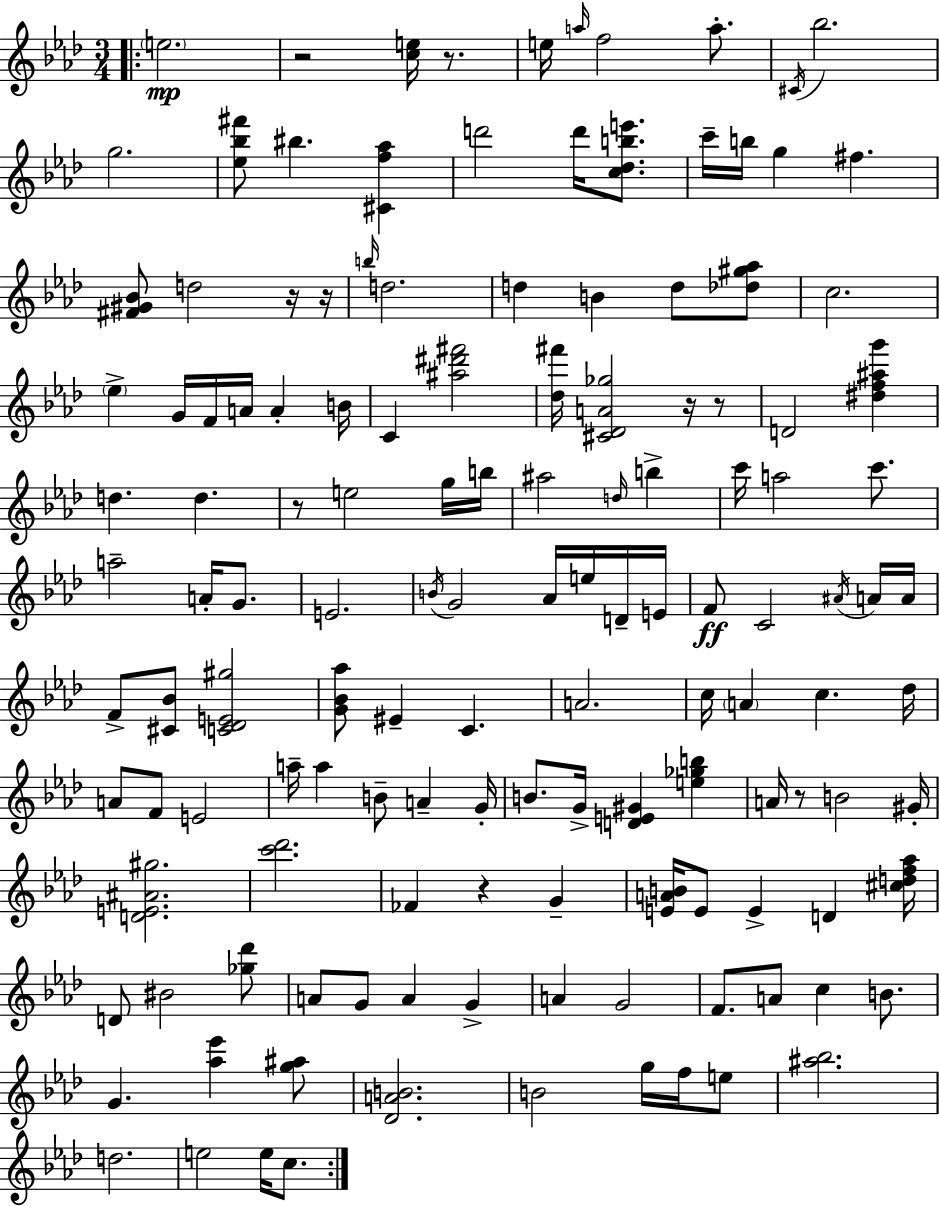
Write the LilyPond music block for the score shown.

{
  \clef treble
  \numericTimeSignature
  \time 3/4
  \key f \minor
  \repeat volta 2 { \bar ".|:" \parenthesize e''2.\mp | r2 <c'' e''>16 r8. | e''16 \grace { a''16 } f''2 a''8.-. | \acciaccatura { cis'16 } bes''2. | \break g''2. | <ees'' bes'' fis'''>8 bis''4. <cis' f'' aes''>4 | d'''2 d'''16 <c'' des'' b'' e'''>8. | c'''16-- b''16 g''4 fis''4. | \break <fis' gis' bes'>8 d''2 r16 r16 | \grace { b''16 } d''2. | d''4 b'4 d''8 <des'' gis'' aes''>8 | c''2. | \break \parenthesize ees''4-> g'16 f'16 a'16 a'4-. b'16 | c'4 <ais'' dis''' fis'''>2 | <des'' fis'''>16 <cis' des' a' ges''>2 r16 r8 | d'2 <dis'' f'' ais'' g'''>4 | \break d''4. d''4. | r8 e''2 g''16 b''16 | ais''2 \grace { d''16 } b''4-> | c'''16 a''2 c'''8. | \break a''2-- a'16-. g'8. | e'2. | \acciaccatura { b'16 } g'2 aes'16 e''16 d'16-- e'16 | f'8\ff c'2 \acciaccatura { ais'16 } a'16 a'16 | \break f'8-> <cis' bes'>8 <c' des' e' gis''>2 | <g' bes' aes''>8 eis'4-- c'4. | a'2. | c''16 \parenthesize a'4 c''4. des''16 | \break a'8 f'8 e'2 | a''16-- a''4 b'8-- a'4-- g'16-. | b'8. g'16-> <d' e' gis'>4 <e'' ges'' b''>4 | a'16 r8 b'2 gis'16-. | \break <d' e' ais' gis''>2. | <c''' des'''>2. | fes'4 r4 g'4-- | <e' a' b'>16 e'8 e'4-> d'4 <cis'' d'' f'' aes''>16 | \break d'8 bis'2 <ges'' des'''>8 | a'8 g'8 a'4 g'4-> | a'4 g'2 | f'8. a'8 c''4 b'8. | \break g'4. <aes'' ees'''>4 <g'' ais''>8 | <des' a' b'>2. | b'2 g''16 f''16 e''8 | <ais'' bes''>2. | \break d''2. | e''2 e''16 c''8. | }
}